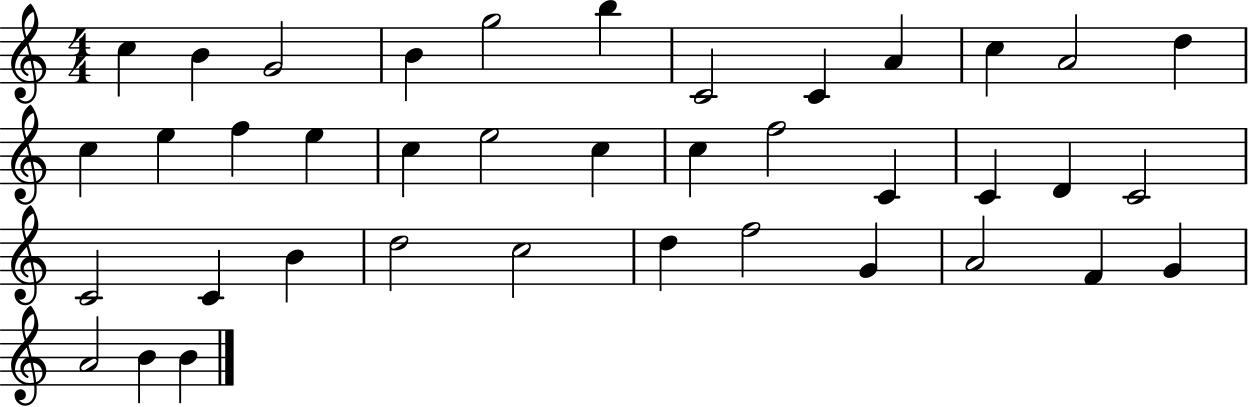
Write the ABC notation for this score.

X:1
T:
M:4/4
L:1/8
K:C
c2 B2 G4 | B2 g4 b2 | C4 C2 A2 | c2 A4 d2 |
c2 e2 f2 e2 | c2 e4 c2 | c2 f4 C2 | C2 D2 C4 |
C4 C2 B2 | d4 c4 | d2 f4 G2 | A4 F2 G2 |
A4 B2 B2 |]